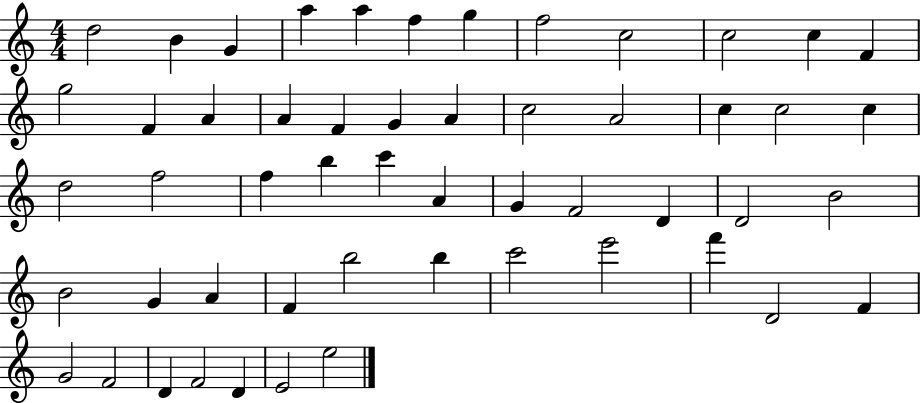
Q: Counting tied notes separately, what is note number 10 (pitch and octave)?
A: C5